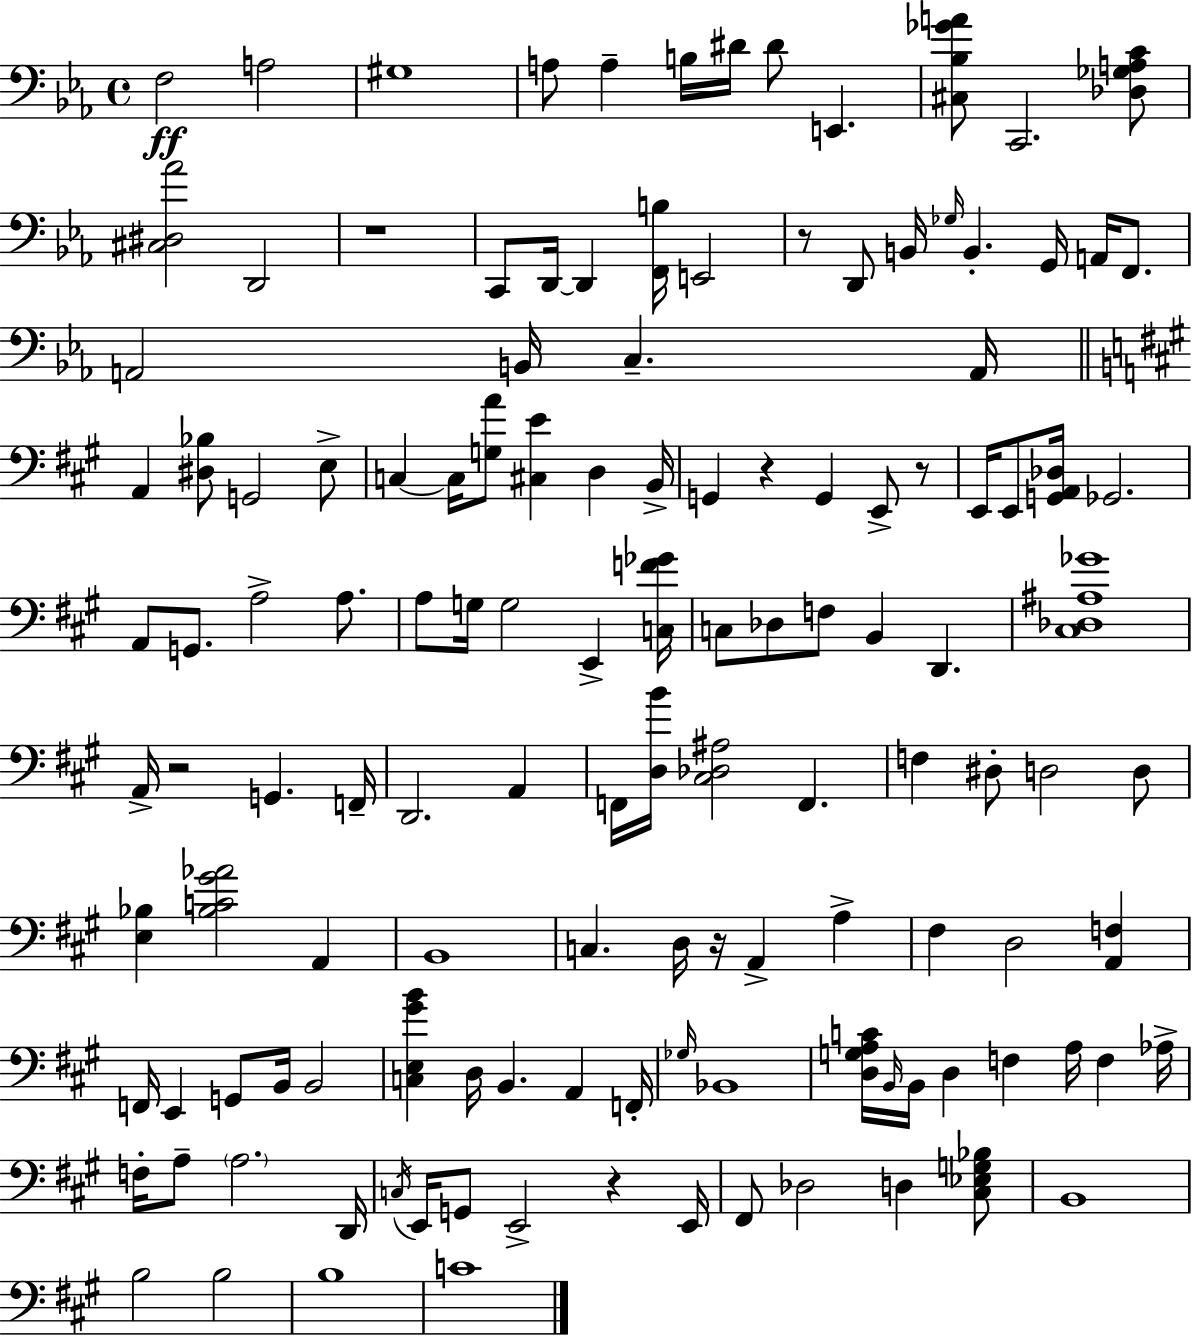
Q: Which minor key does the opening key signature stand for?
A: C minor